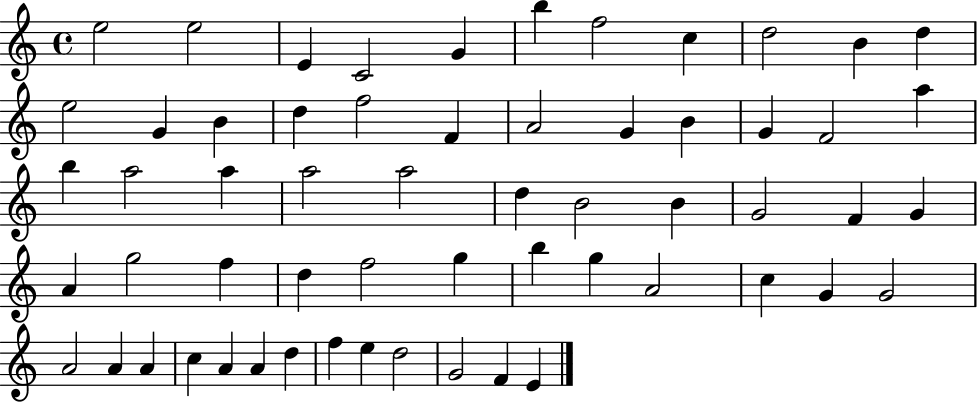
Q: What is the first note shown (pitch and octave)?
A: E5